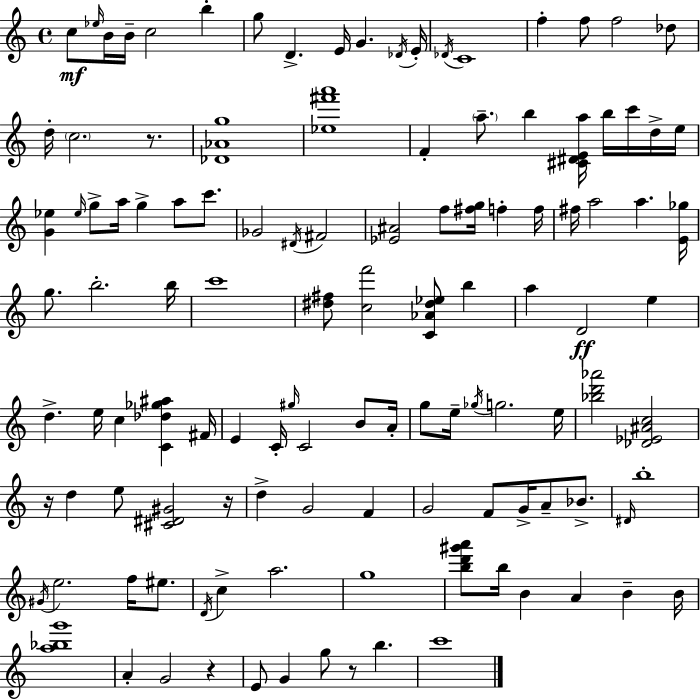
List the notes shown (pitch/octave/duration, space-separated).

C5/e {Eb5/s} B4/s B4/s C5/h B5/q G5/e D4/q. E4/s G4/q. {Db4/s} E4/s {Db4/s} C4/w F5/q F5/e F5/h Db5/e D5/s C5/h. R/e. [Db4,Ab4,G5]/w [Eb5,F#6,A6]/w F4/q A5/e. B5/q [C#4,D#4,E4,A5]/s B5/s C6/s D5/s E5/s [G4,Eb5]/q {Eb5/s} G5/e A5/s G5/q A5/e C6/e. Gb4/h {D#4/s} F#4/h [Eb4,A#4]/h F5/e [F#5,G5]/s F5/q F5/s F#5/s A5/h A5/q. [E4,Gb5]/s G5/e. B5/h. B5/s C6/w [D#5,F#5]/e [C5,F6]/h [C4,Ab4,D#5,Eb5]/e B5/q A5/q D4/h E5/q D5/q. E5/s C5/q [C4,Db5,Gb5,A#5]/q F#4/s E4/q C4/s {G#5/s} C4/h B4/e A4/s G5/e E5/s {Gb5/s} G5/h. E5/s [Bb5,D6,Ab6]/h [Db4,Eb4,A#4,C5]/h R/s D5/q E5/e [C#4,D#4,G#4]/h R/s D5/q G4/h F4/q G4/h F4/e G4/s A4/e Bb4/e. {D#4/s} B5/w {G#4/s} E5/h. F5/s E#5/e. {D4/s} C5/q A5/h. G5/w [B5,D6,G#6,A6]/e B5/s B4/q A4/q B4/q B4/s [A5,Bb5,G6]/w A4/q G4/h R/q E4/e G4/q G5/e R/e B5/q. C6/w